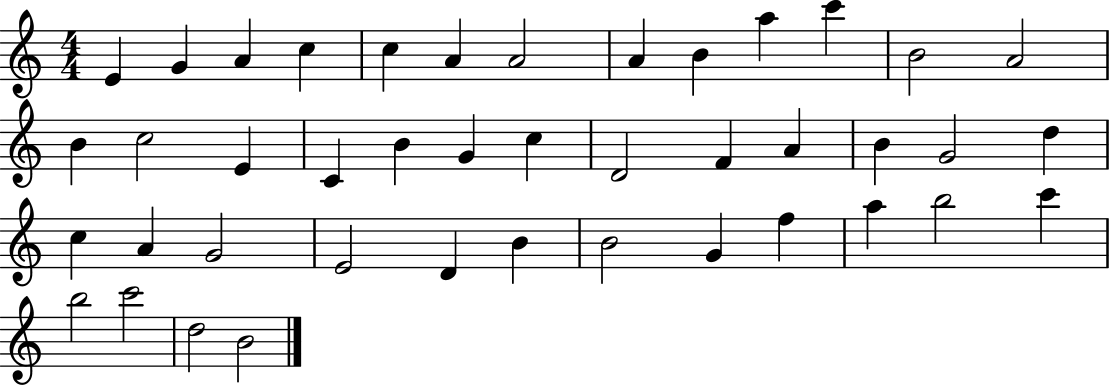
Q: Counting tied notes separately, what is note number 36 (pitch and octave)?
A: A5